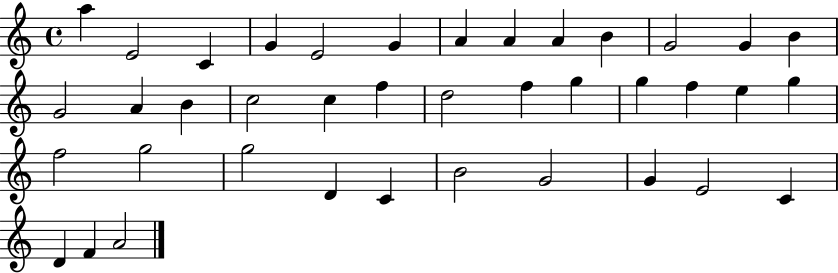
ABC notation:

X:1
T:
M:C
L:1/8
K:C
a2 E4 C2 | G2 E4 G2 | A2 A2 A2 B2 | G4 G2 B2 |
G4 A2 B2 | c4 c2 f2 | d4 f2 g2 | g2 f2 e2 g2 |
f4 g4 | g4 D2 C2 | B4 G4 | G2 E4 C2 |
D2 F2 A4 |]